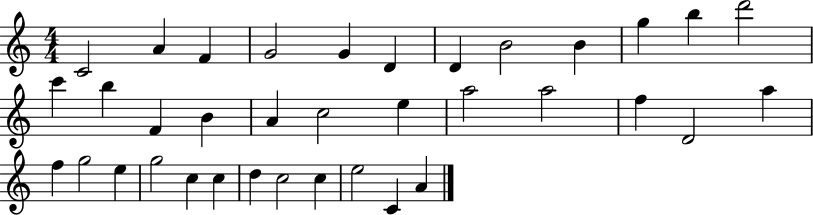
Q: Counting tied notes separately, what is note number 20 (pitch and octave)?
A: A5